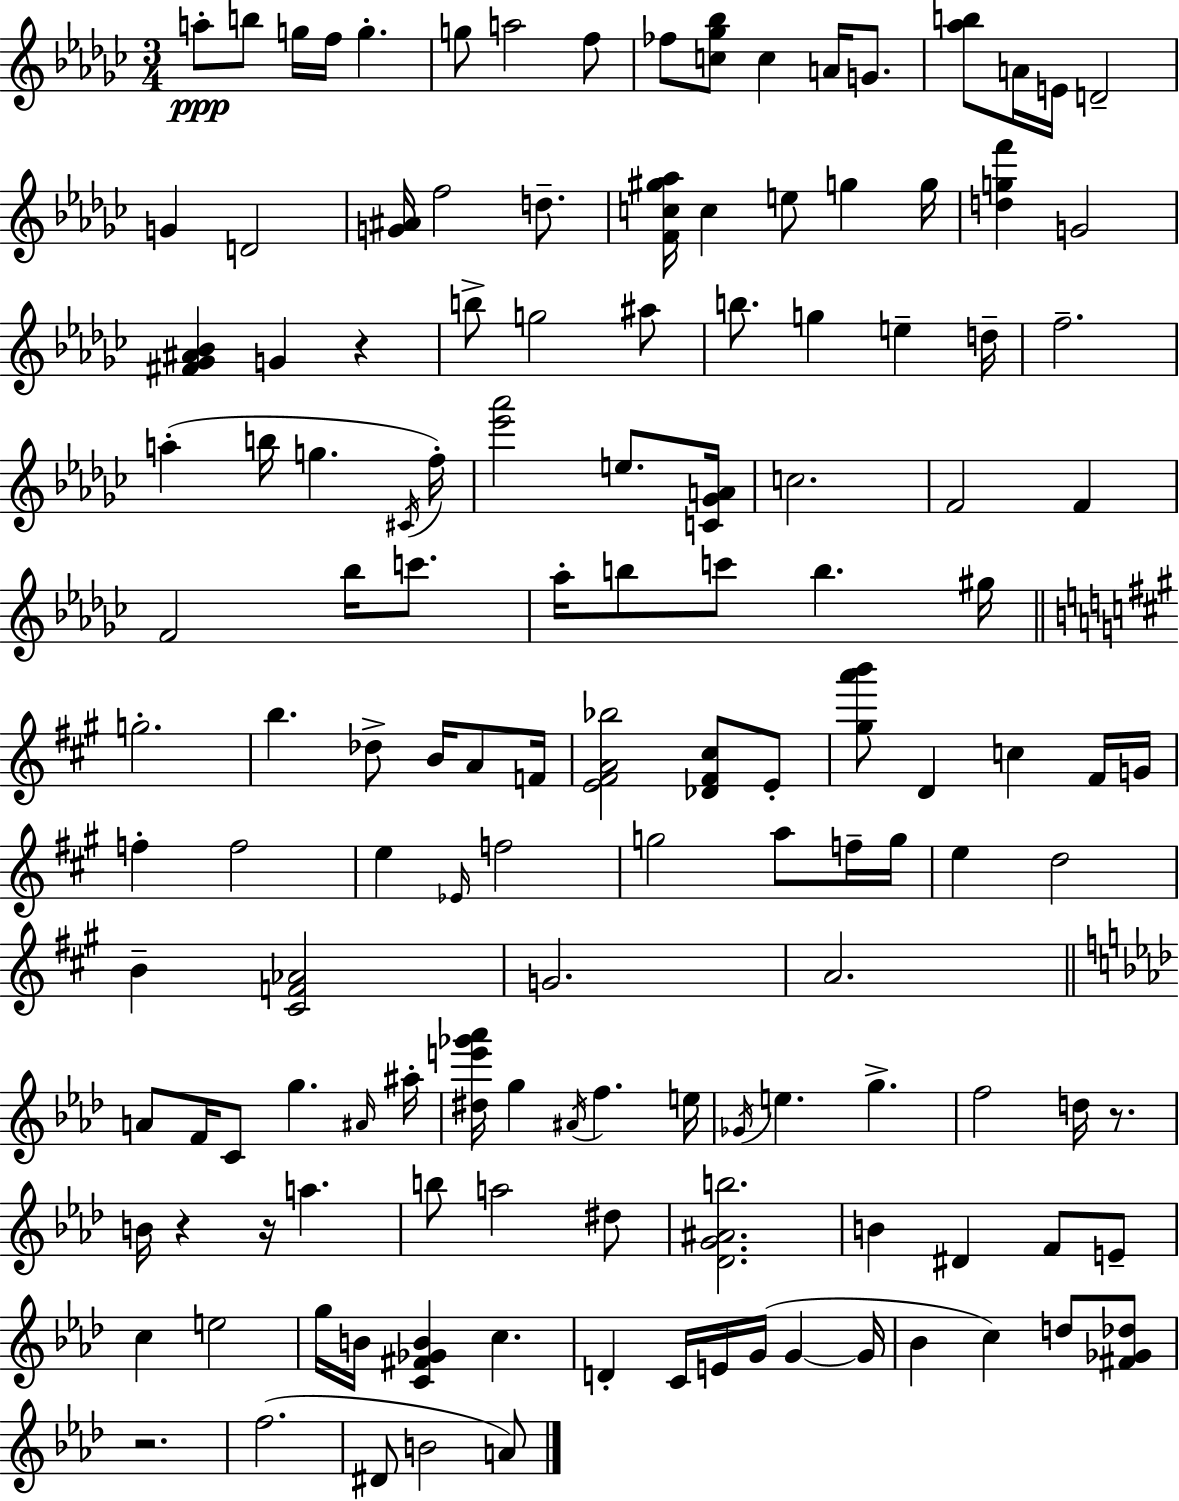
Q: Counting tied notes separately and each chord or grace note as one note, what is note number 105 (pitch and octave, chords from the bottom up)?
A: A5